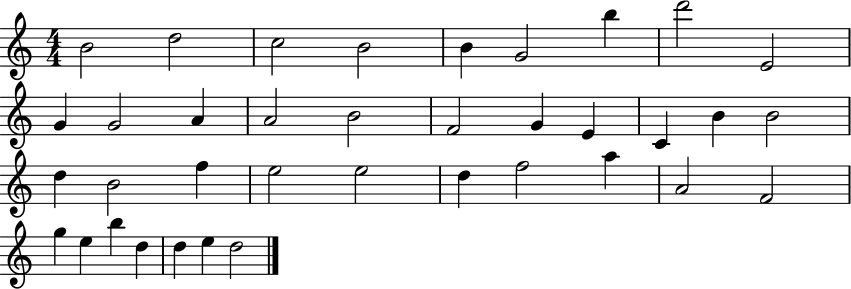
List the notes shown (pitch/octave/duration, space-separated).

B4/h D5/h C5/h B4/h B4/q G4/h B5/q D6/h E4/h G4/q G4/h A4/q A4/h B4/h F4/h G4/q E4/q C4/q B4/q B4/h D5/q B4/h F5/q E5/h E5/h D5/q F5/h A5/q A4/h F4/h G5/q E5/q B5/q D5/q D5/q E5/q D5/h